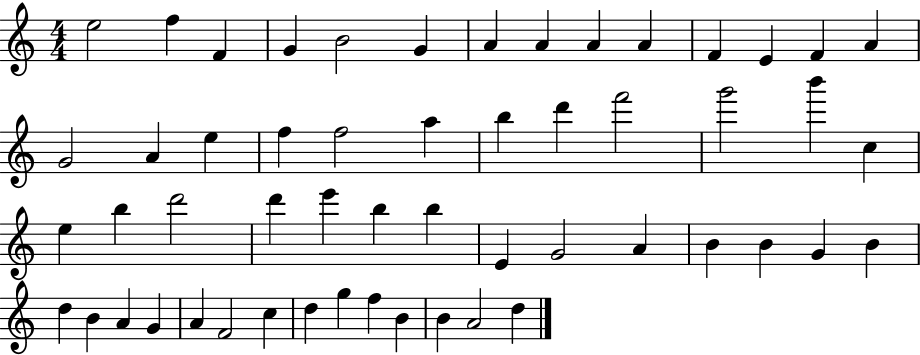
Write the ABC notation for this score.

X:1
T:
M:4/4
L:1/8
K:C
e4 f2 F2 | G2 B4 G2 | A2 A2 A2 A2 | F2 E2 F2 A2 |
G4 A2 e2 | f2 f4 a2 | b2 d'2 f'4 | g'4 b'2 c2 |
e2 b2 d'4 | d'2 e'2 b2 b2 | E2 G4 A2 | B2 B2 G2 B2 |
d2 B2 A2 G2 | A2 F4 c2 | d2 g2 f2 B2 | B2 A4 d2 |]